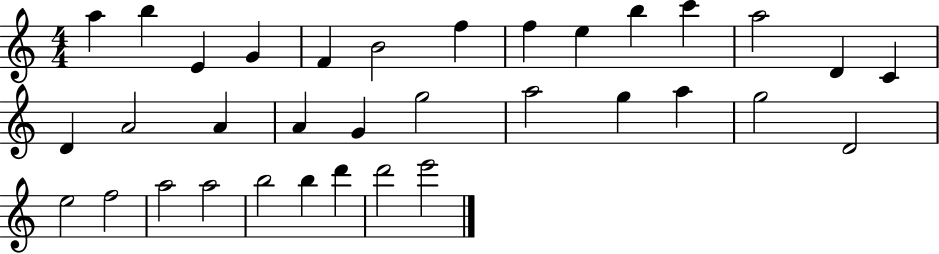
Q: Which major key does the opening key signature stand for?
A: C major